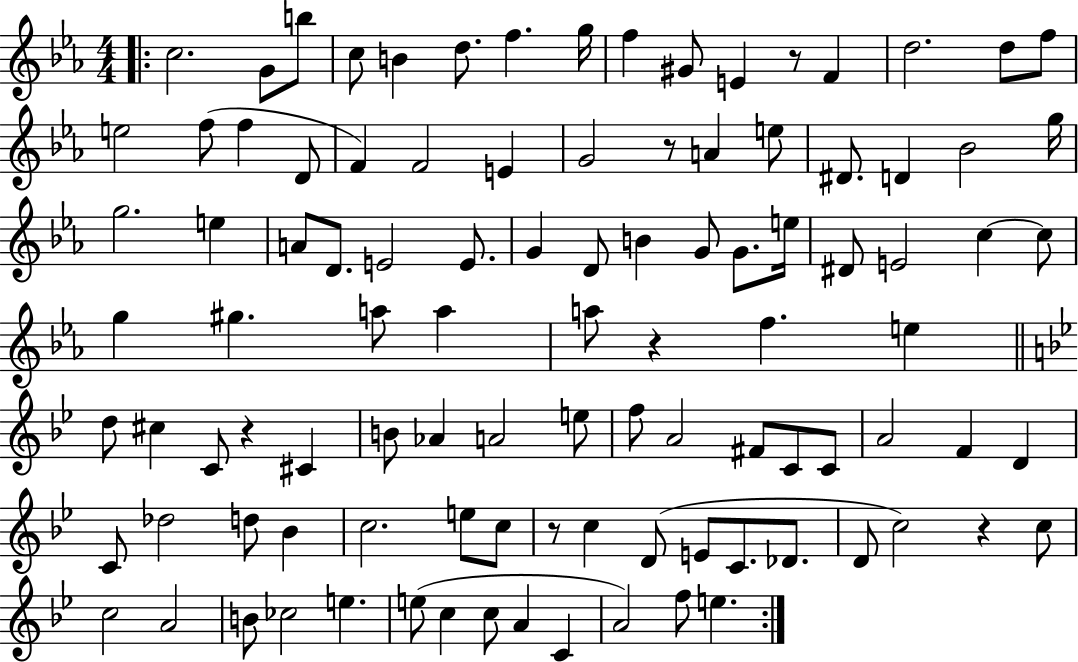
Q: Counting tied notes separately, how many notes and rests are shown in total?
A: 102